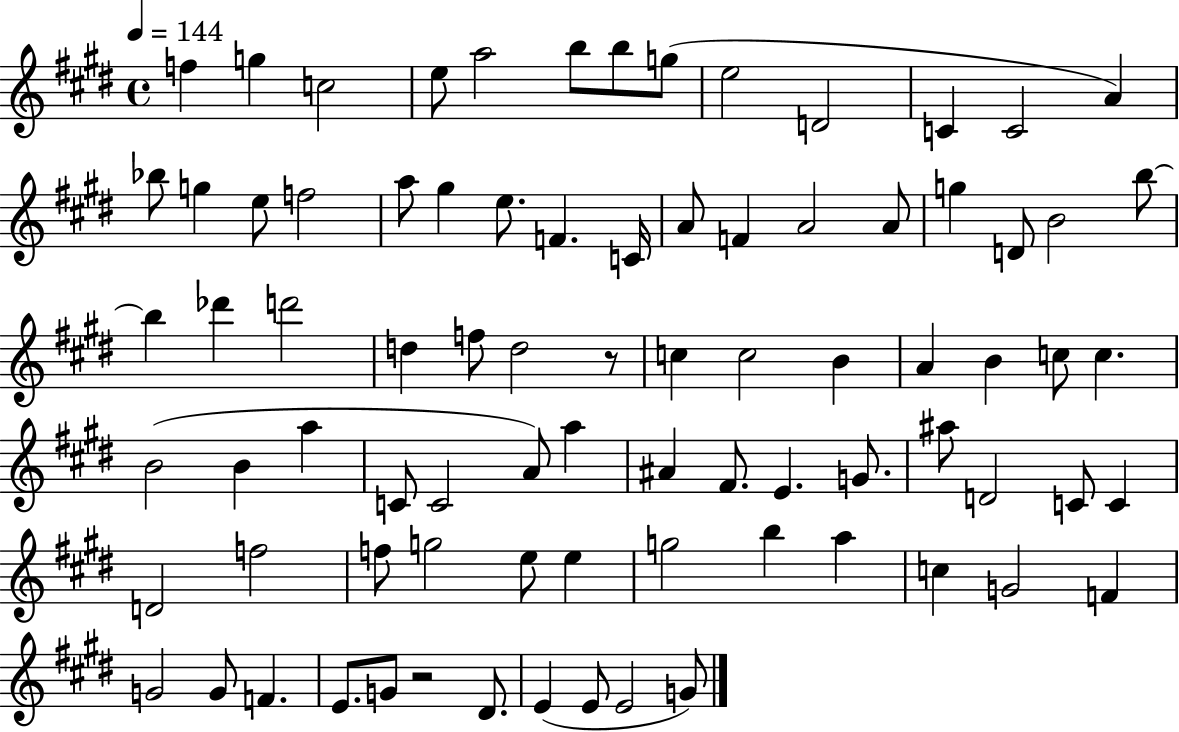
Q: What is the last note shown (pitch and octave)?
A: G4